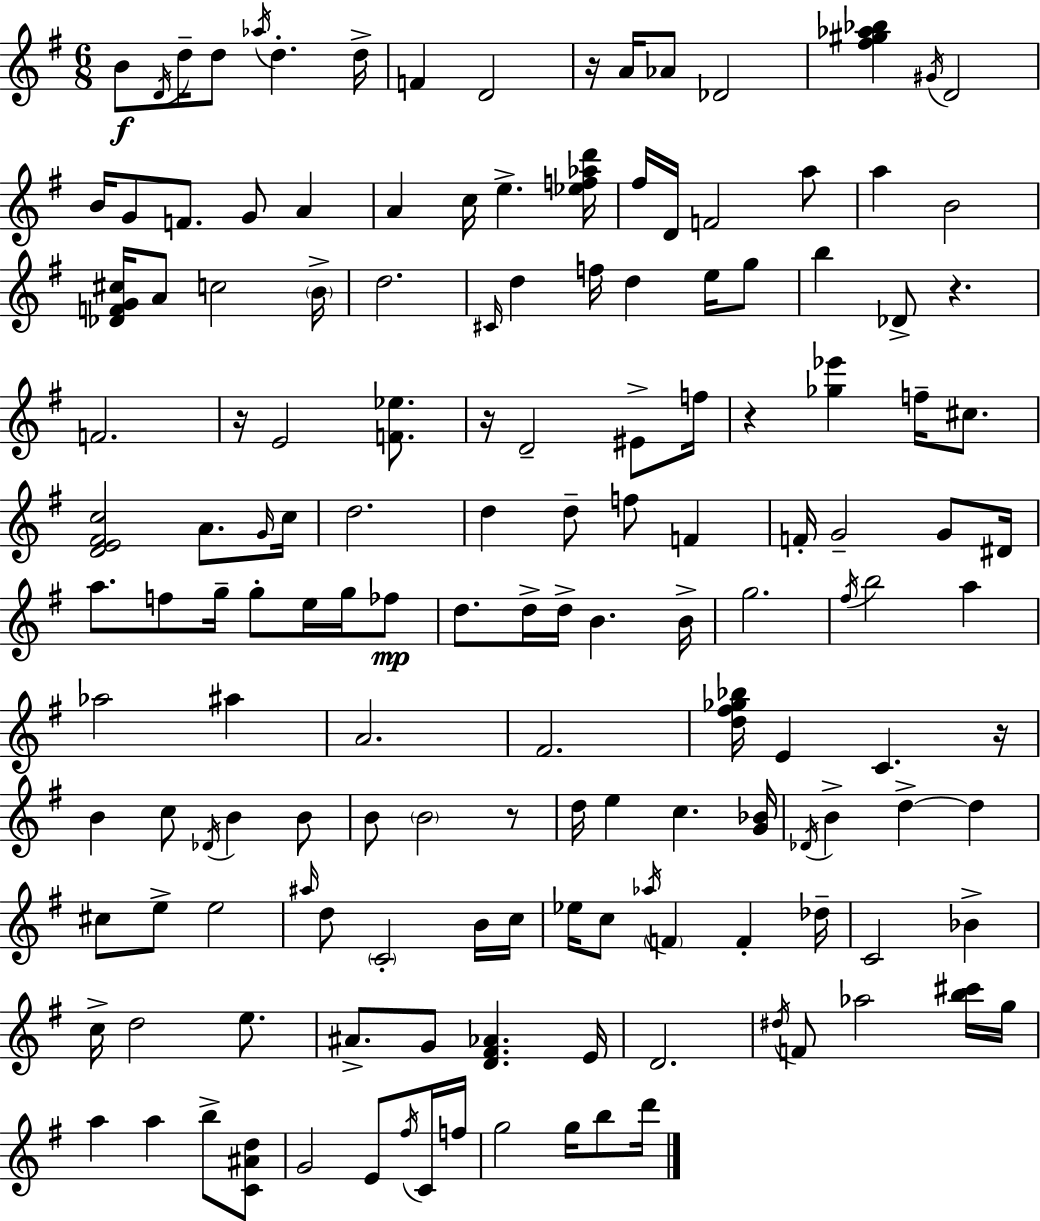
{
  \clef treble
  \numericTimeSignature
  \time 6/8
  \key e \minor
  b'8\f \acciaccatura { d'16 } d''16-- d''8 \acciaccatura { aes''16 } d''4.-. d''16-> | f'4 d'2 | r16 a'16 aes'8 des'2 | <fis'' gis'' aes'' bes''>4 \acciaccatura { gis'16 } d'2 | \break b'16 g'8 f'8. g'8 a'4 | a'4 c''16 e''4.-> <ees'' f'' aes'' d'''>16 | fis''16 d'16 f'2 a''8 | a''4 b'2 | \break <des' f' g' cis''>16 a'8 c''2 \parenthesize b'16-> | d''2. | \grace { cis'16 } d''4 f''16 d''4 e''16 g''8 | b''4 des'8-> r4. | \break f'2. | r16 e'2 <f' ees''>8. | r16 d'2-- eis'8-> f''16 | r4 <ges'' ees'''>4 f''16-- cis''8. | \break <d' e' fis' c''>2 a'8. \grace { g'16 } c''16 | d''2. | d''4 d''8-- f''8 f'4 | f'16-. g'2-- g'8 dis'16 | \break a''8. f''8 g''16-- g''8-. e''16 g''16 fes''8\mp | d''8. d''16-> d''16-> b'4. b'16-> | g''2. | \acciaccatura { fis''16 } b''2 a''4 | \break aes''2 ais''4 | a'2. | fis'2. | <d'' fis'' ges'' bes''>16 e'4 c'4. r16 | \break b'4 c''8 \acciaccatura { des'16 } b'4 b'8 | b'8 \parenthesize b'2 r8 | d''16 e''4 c''4. <g' bes'>16 | \acciaccatura { des'16 } b'4-> d''4->~ d''4 | \break cis''8 e''8-> e''2 | \grace { ais''16 } d''8 \parenthesize c'2-. b'16 c''16 | ees''16 c''8 \acciaccatura { aes''16 } \parenthesize f'4 f'4-. des''16-- | c'2 bes'4-> | \break c''16-> d''2 e''8. | ais'8.-> g'8 <d' fis' aes'>4. e'16 | d'2. | \acciaccatura { dis''16 } f'8 aes''2 <b'' cis'''>16 g''16 | \break a''4 a''4 b''8-> <c' ais' d''>8 | g'2 e'8 \acciaccatura { fis''16 } c'16 f''16 | g''2 g''16 b''8 d'''16 | \bar "|."
}